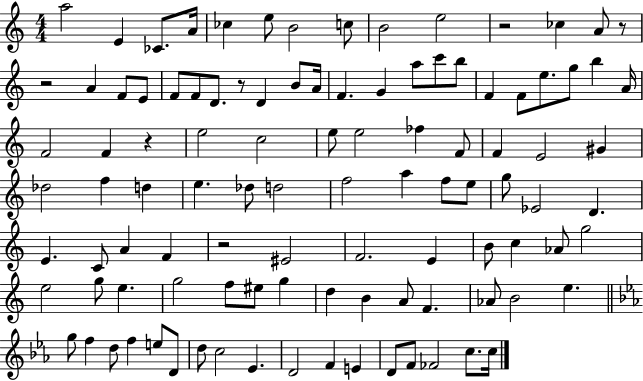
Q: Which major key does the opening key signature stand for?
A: C major